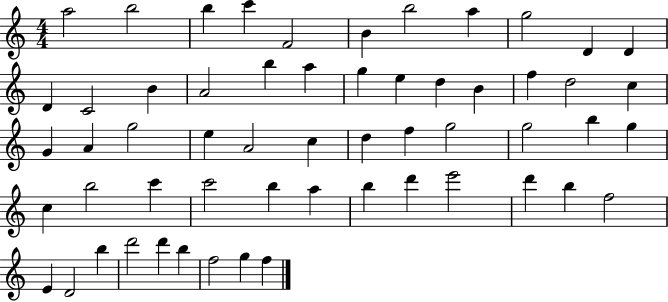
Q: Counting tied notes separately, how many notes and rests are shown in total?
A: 57